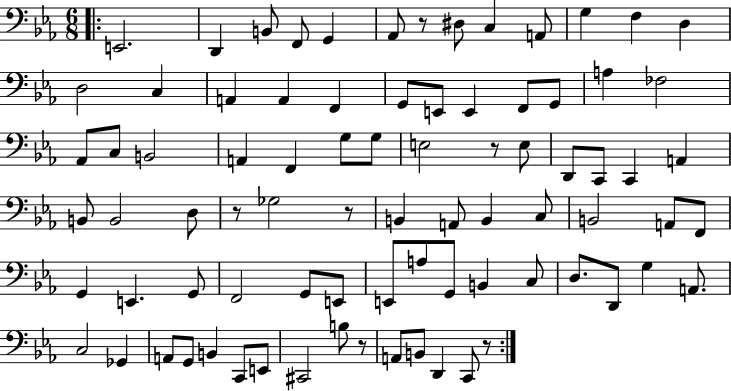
X:1
T:
M:6/8
L:1/8
K:Eb clef=bass
|: =E,,6 | D,,2 =B,, F,, G,,2 | A,, z ^D, C,2 =A,, | G,2 F,2 D,2 |
D,4 C,2 | =A,,2 =A,,2 F,,2 | G,, =E,, =E,,2 F,, G,, | =A,2 _F,4 |
A,, C, =B,,4 | =A,,2 F,,2 G, G, | =E,4 z =E, | D,, C,, C,,2 =A,,2 |
=B,, =B,,4 D, | z _G,4 z | =B,,2 =A,, =B,,2 C, | =B,,4 =A,, F,, |
G,,2 =E,,3 G,, | F,,4 G,, =E,, | =E,, =A, G,, =B,,2 C, | D,3/2 D,, G,2 =A,,3/2 |
C,4 _G,,2 | =A,, G,, =B,,2 C,, =E,, | ^C,,4 =B, z | =A,, =B,, D,,2 C,, z :|